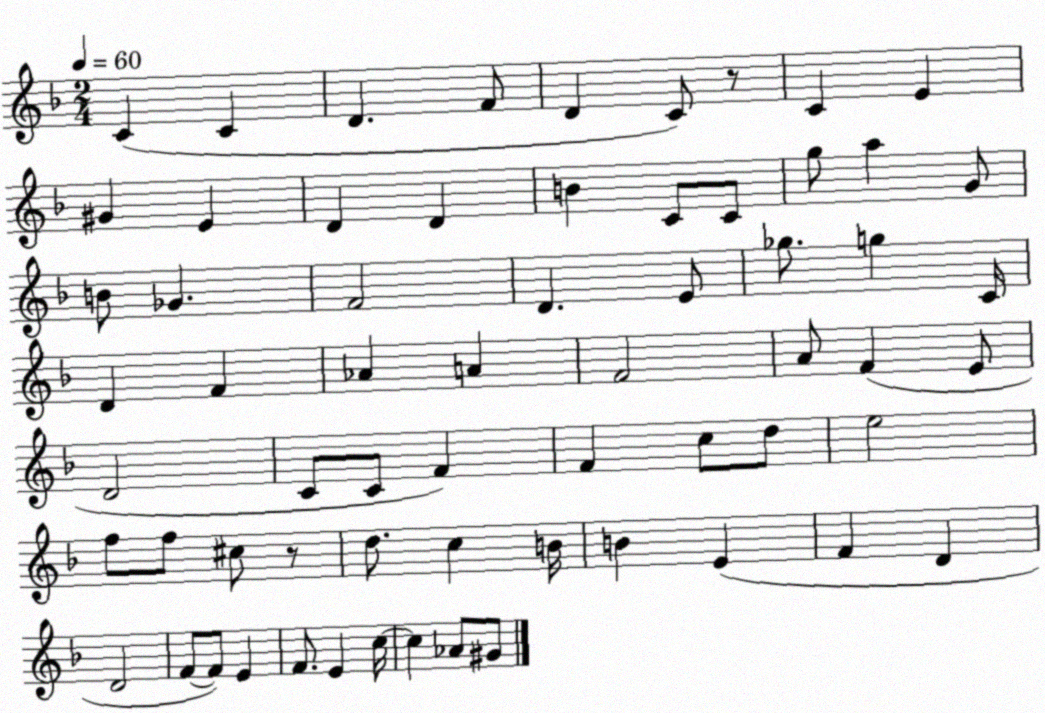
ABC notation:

X:1
T:
M:2/4
L:1/8
Q:1/4=60
K:F
(C2 C2 | D3 F | D2 C) z | C2 E2 |
^G2 E2 | D2 D2 | =B2 C C | g a2 G |
=B _G3 | F4 | D3 E | _g3/2 =g2 C/2 |
D2 F2 | _A2 =A2 | F4 | A (F2 E |
D4 | C C F2) | F2 c d | e4 |
f f ^c z | d3/2 c2 =B/2 | =B2 (E2 | F2 D2 |
D4 | F- F) E2 | F3/2 E2 c/2- | c2 _A ^G |]